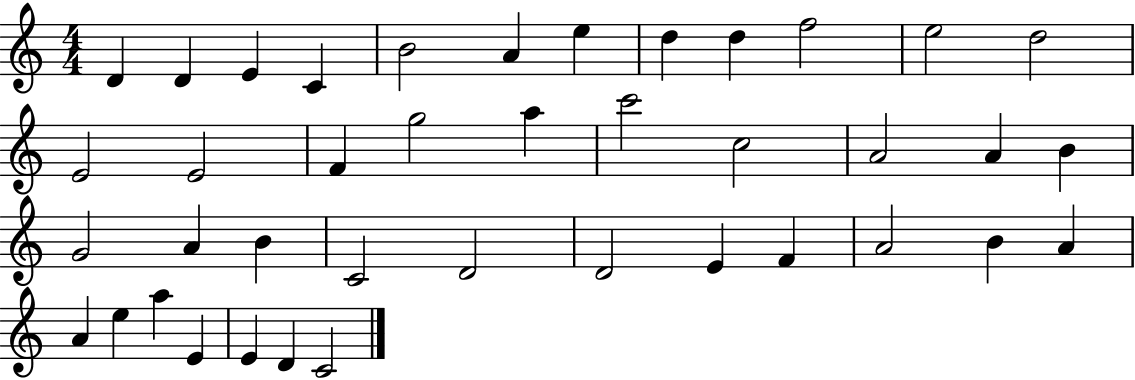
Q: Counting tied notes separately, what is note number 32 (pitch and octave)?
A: B4